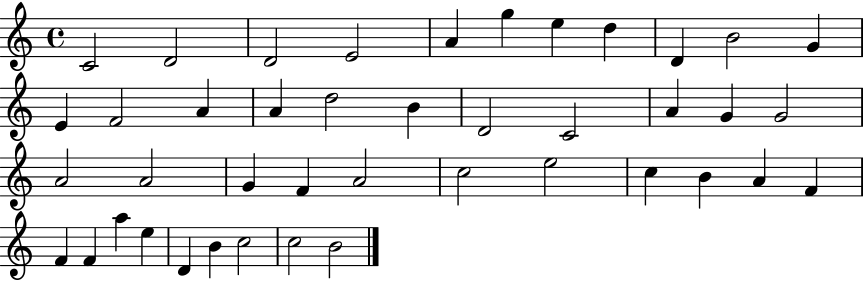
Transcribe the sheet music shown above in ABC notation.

X:1
T:
M:C
L:1/8
K:C
C4 D4 | D4 E4 | A2 g2 e2 d2 | D2 B4 G2 |
E2 F4 A2 | A2 d4 B2 | D4 C4 | A2 G2 G4 |
A4 A4 | G2 F2 A4 | c4 e4 | c2 B2 A2 F2 |
F2 F2 a2 e2 | D2 B2 c4 | c4 B4 |]